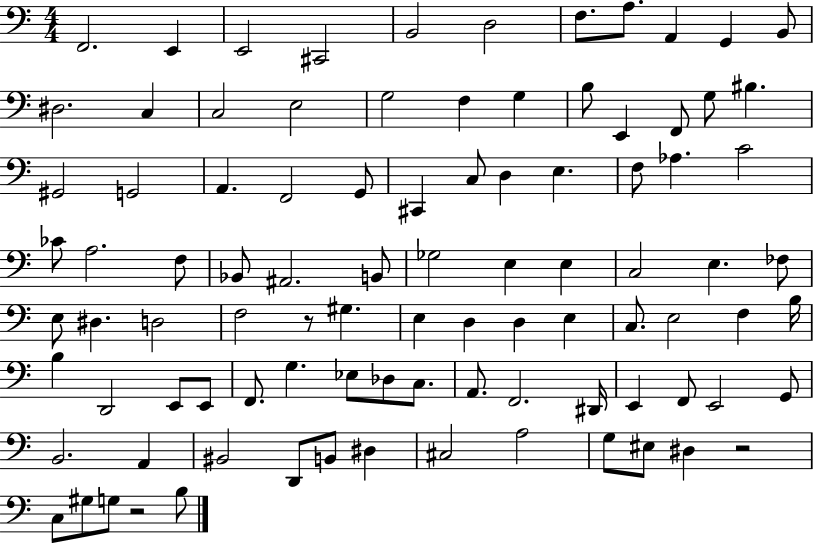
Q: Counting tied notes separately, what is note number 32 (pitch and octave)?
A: E3